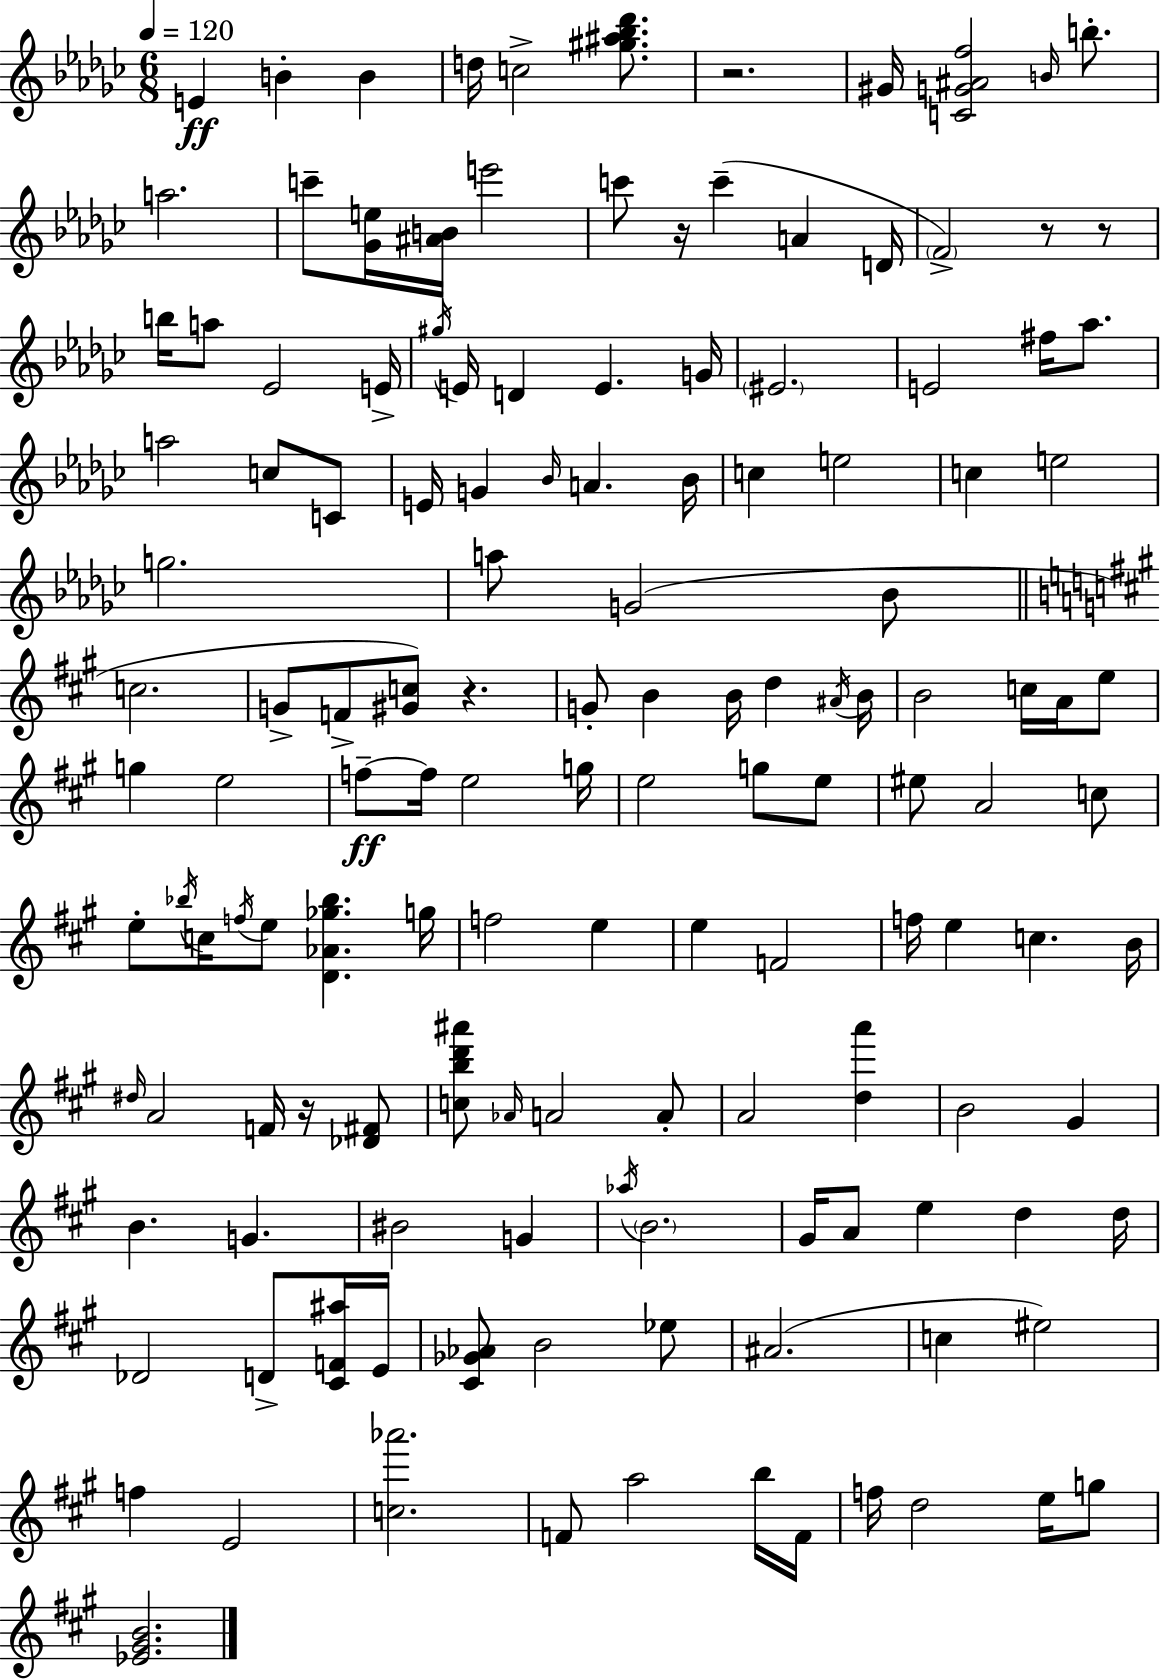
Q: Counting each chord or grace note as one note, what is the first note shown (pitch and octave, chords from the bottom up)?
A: E4